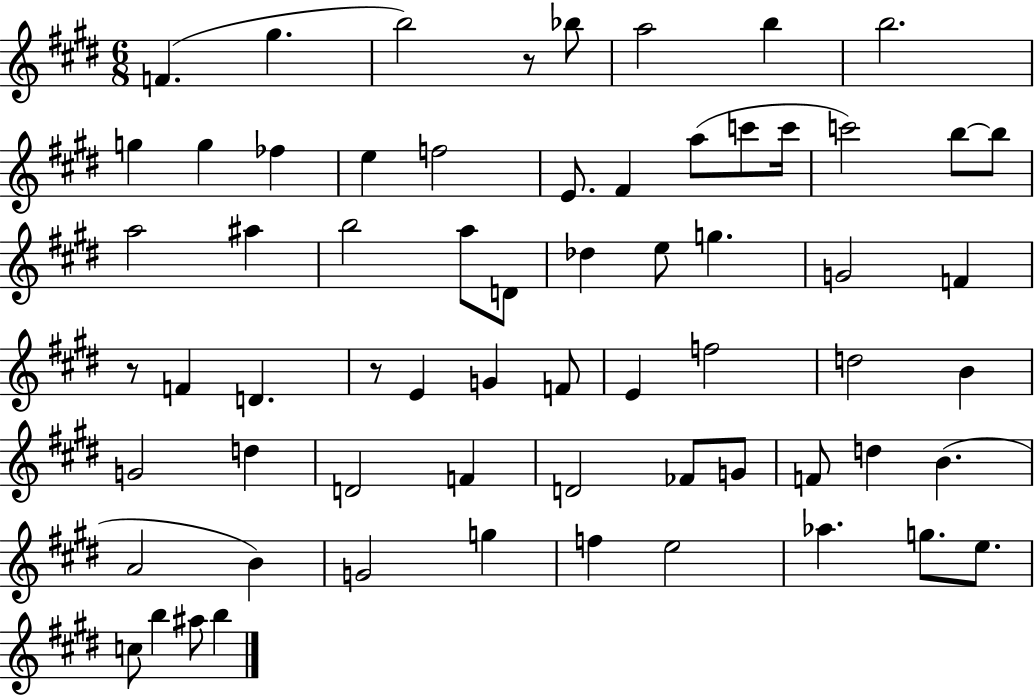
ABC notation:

X:1
T:
M:6/8
L:1/8
K:E
(=F3 g3 | b4) z _b | a4 b2 | b6 |
=g2 =g2 _f2 | e2 =f4 | E3/2 F2 (a =c' =c'/2 | =c'4) b- b |
a4 ^a2 | b4 a =D | _d2 e =g3 | =G4 =F2 |
z =F2 =D3 | z E2 =G2 =F | E2 =f4 | =d4 B2 |
=G4 =d2 | =D4 =F2 | =D4 _F =G | =F =d2 (B3 |
A4 B2) | =G4 =g2 | =f2 e4 | _a3 =g3/2 e3/2 |
=c b2 ^a b2 |]